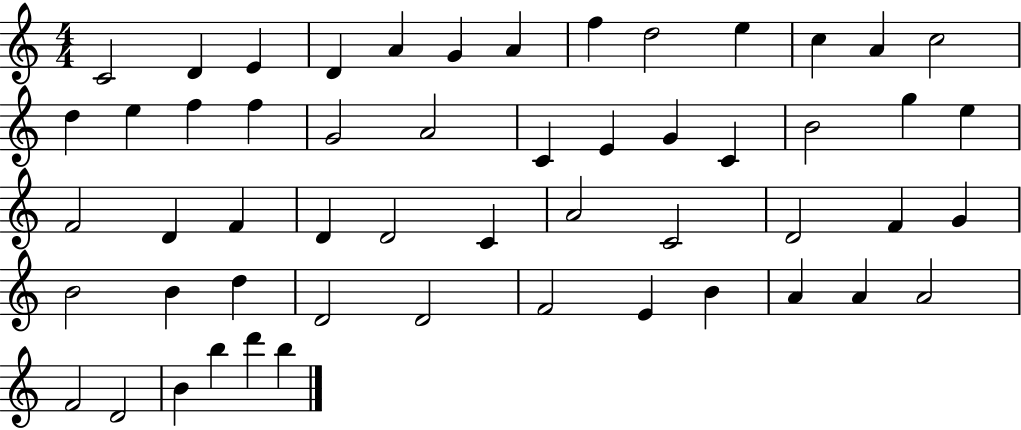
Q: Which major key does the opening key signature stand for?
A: C major